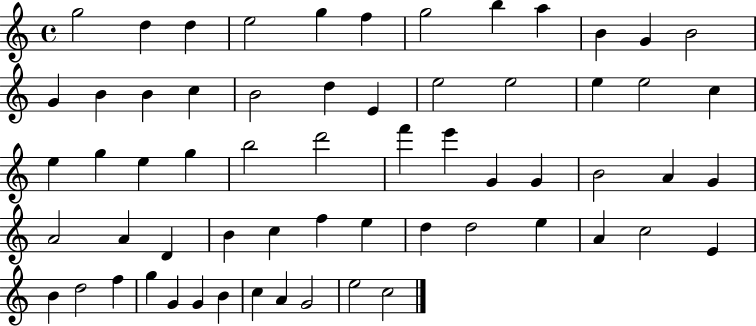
X:1
T:
M:C
L:1/8
K:C
g4 d2 d2 | e4 g2 f2 | g4 b2 a2 | B2 G2 B4 |
G2 B2 B2 c2 | B4 d2 E2 | e4 e4 | e2 e4 c2 |
e2 g2 e2 g2 | b4 d'4 | f'2 e'2 G2 G2 | B4 A2 G2 |
A4 A2 D2 | B2 c2 f2 e2 | d2 d4 e2 | A2 c4 E2 |
B2 d4 f2 | g2 G2 G2 B2 | c2 A2 G4 | e4 c4 |]